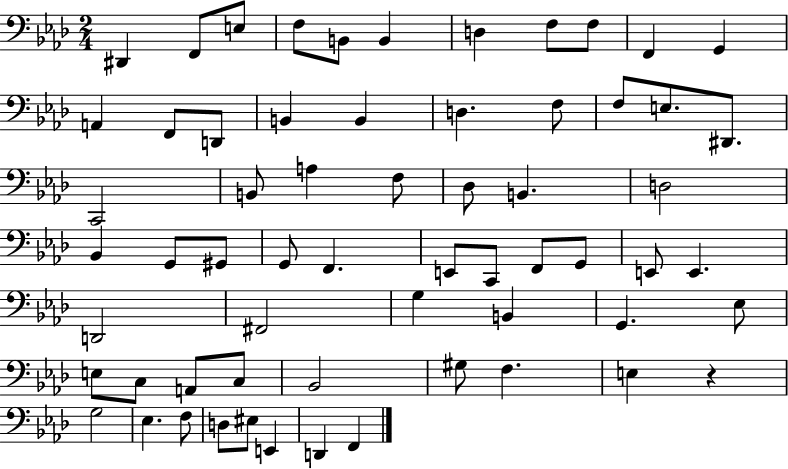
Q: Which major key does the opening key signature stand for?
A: Ab major